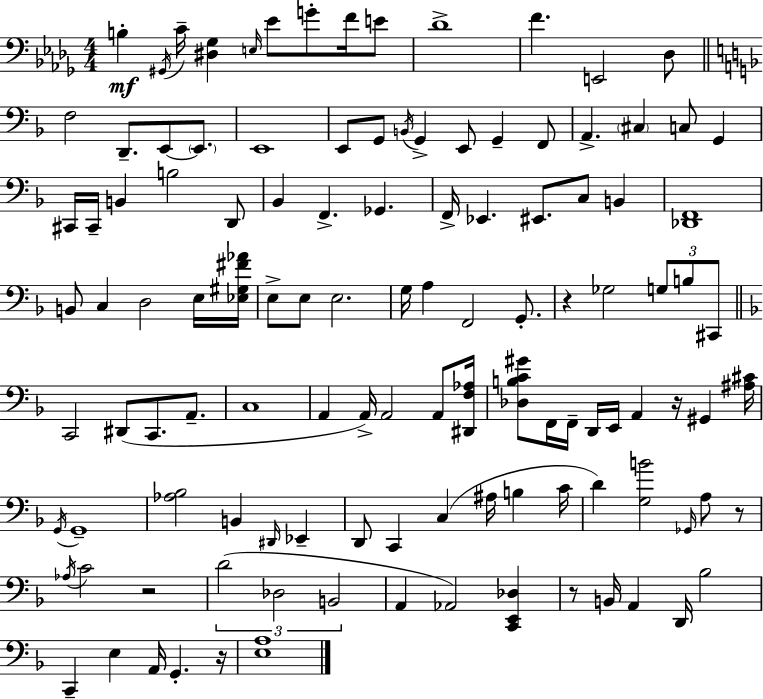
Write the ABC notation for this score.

X:1
T:
M:4/4
L:1/8
K:Bbm clef=bass
!mf!.=B,2 {/^G,,/2} !tenuto!C/2 [^D,_G,]2 {=E,/2} _E .=G F/2 =E | !accent!D8 | F3 =E,,4 D, ||
K:F clef=bass
F,4 !tenuto!D,,3/2 E,,- E,,3/2 | E,,8 | E,, G,, {/=B,,/2} !accent!G,,2 E,, !tenuto!G,,2 F,, | !accent!A,,3 ^C,2 =C, G,,2 |
^C,,/2 !tenuto!^C,,/2 =B,,2 =B,4 D,, | B,,2 !accent!F,,3 _G,,3 | !accent!F,,/2 _E,,3 ^E,,3/2 C, =B,,2 | [_D,,F,,]8 |
=B,, C,2 D,4 E,/2 [_E,^G,^F_A]/2 | !accent!E, E, E,6 | G,/2 A,2 F,,4 .G,,3/2 | z2 _G,4 (3=G, =B, ^C,, ||
K:F clef=bass
C,,4 (^D,, C,,3/2 !tenuto!A,,3/2 | C,8 | A,,2 !accent!A,,/2) A,,4 A,, [^D,,F,_A,]/2 | [_D,=B,C^G] F,,/2 !tenuto!F,,/2 =D,,/2 E,,/2 A,,2 z/2 ^G,,2 [^A,^C]/2 |
{/G,,/2} !tenuto!G,,8 | [_A,B,]4 =B,,2 {^D,,/2} !tenuto!_E,,2 | D,, C,,2 (C,2 ^A,/2 =B,2 C/2 | D2) [G,=B]4 {_G,,/2} A, z |
{/_A,/2} C4 z4 | (3(D4 _D,4 =B,,4 | A,,2 _A,,4) [C,,E,,_D,]2 | z =B,,/2 A,,2 D,,/2 _B,4 |
!tenuto!C,,2 E,2 A,,/2 .G,,3 z/2 | [E,A,]8 |]